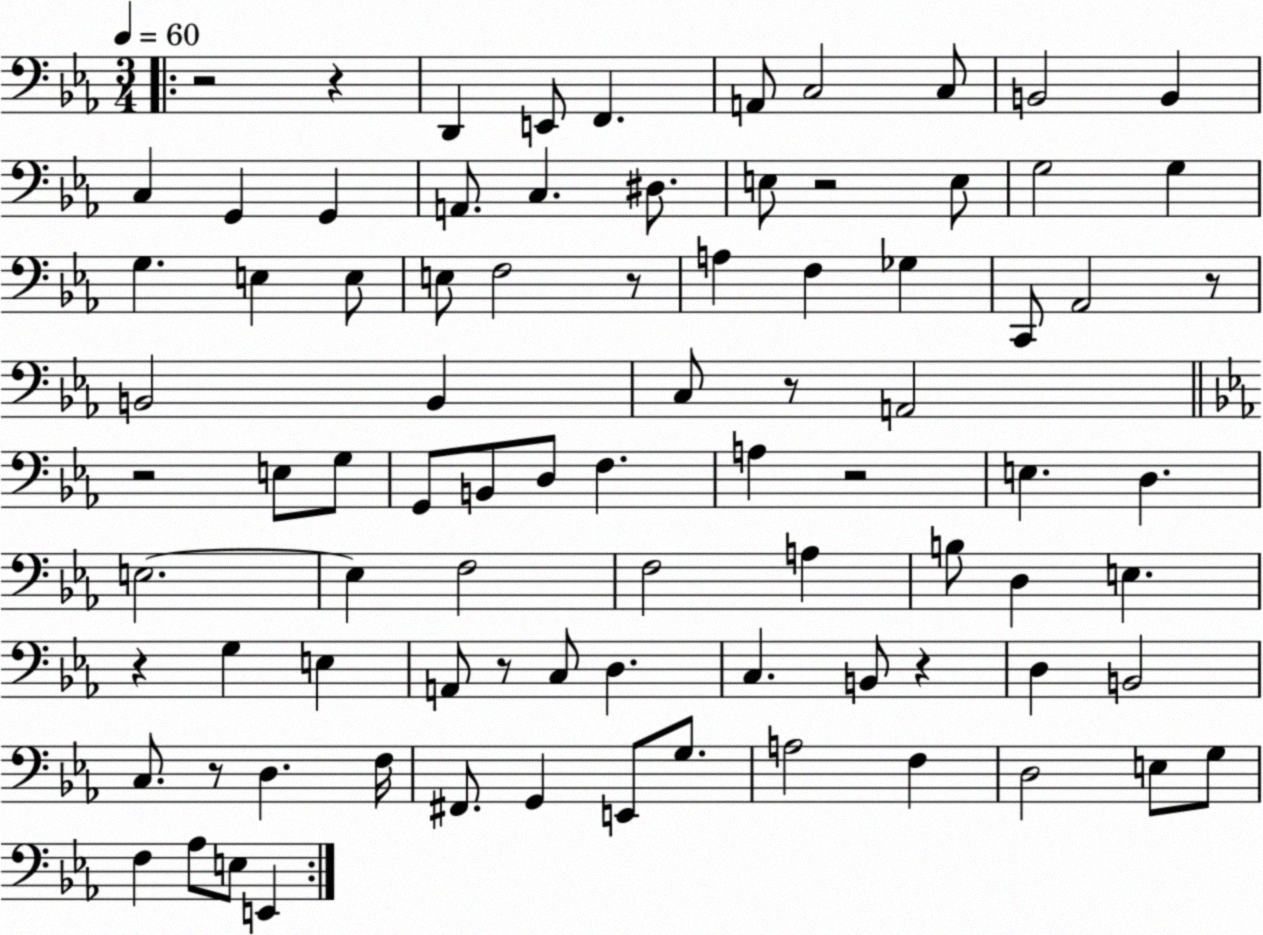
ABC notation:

X:1
T:
M:3/4
L:1/8
Q:1/4=60
K:Eb clef=bass
|: z4 z2 | D,,2 =E,, F,,3 | =A,, C,4 C, | =B,,4 =B,,2 |
C,2 G,,2 G,,2 | =A,,3/2 C,3 ^D,3/2 | =E, z4 =E, | G,4 G,2 |
G,3 =E,2 =E, | =E, F,4 z | =A,2 F,2 _G,2 | C,, A,,4 z |
=B,,4 =B,,2 | C, z =A,,4 ||
K:Eb clef=bass
z4 =E, G, | G,, =B,, D, F,3 | =A,2 z4 | =E,3 D,3 |
=E,6- | =E,2 F,4 | F,4 =A,2 | =B, D,2 =E,3 |
z2 G,2 =E,2 | =A,, z C, D,3 | C,3 =B,, z2 | D,2 =B,,4 |
C,3/2 z D,3 F,/2 | ^F,,3/2 G,,2 =E,, G,3/2 | =A,4 F,2 | D,4 =E, G, |
F,2 A, =E, =E,,2 :|